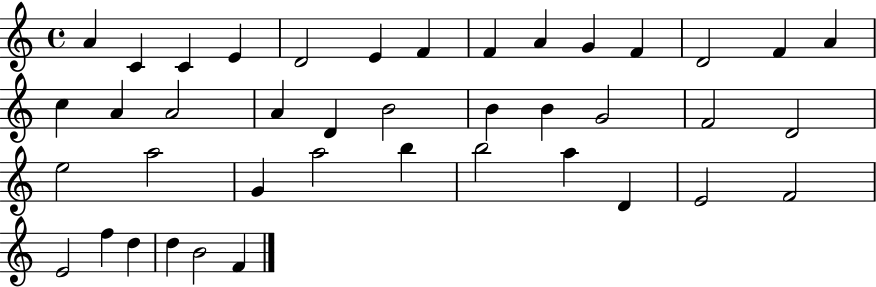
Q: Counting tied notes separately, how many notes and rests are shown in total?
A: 41